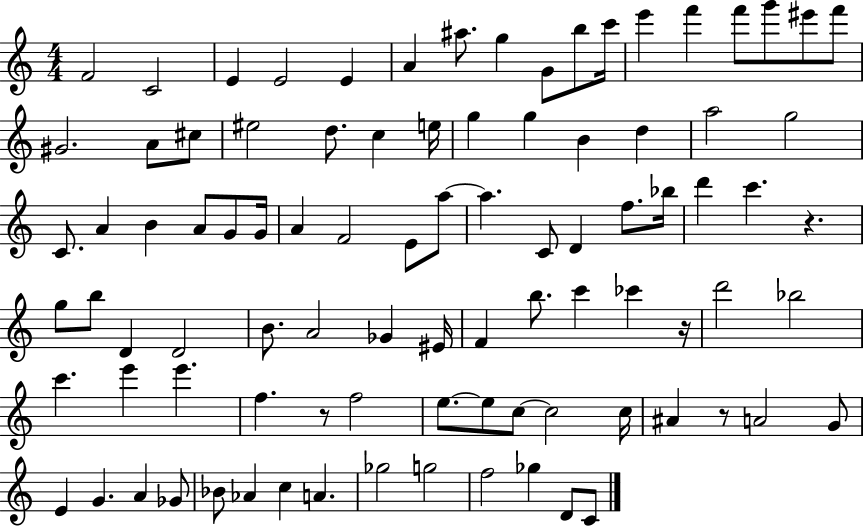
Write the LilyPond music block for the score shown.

{
  \clef treble
  \numericTimeSignature
  \time 4/4
  \key c \major
  f'2 c'2 | e'4 e'2 e'4 | a'4 ais''8. g''4 g'8 b''8 c'''16 | e'''4 f'''4 f'''8 g'''8 eis'''8 f'''8 | \break gis'2. a'8 cis''8 | eis''2 d''8. c''4 e''16 | g''4 g''4 b'4 d''4 | a''2 g''2 | \break c'8. a'4 b'4 a'8 g'8 g'16 | a'4 f'2 e'8 a''8~ | a''4. c'8 d'4 f''8. bes''16 | d'''4 c'''4. r4. | \break g''8 b''8 d'4 d'2 | b'8. a'2 ges'4 eis'16 | f'4 b''8. c'''4 ces'''4 r16 | d'''2 bes''2 | \break c'''4. e'''4 e'''4. | f''4. r8 f''2 | e''8.~ e''8 c''8~ c''2 c''16 | ais'4 r8 a'2 g'8 | \break e'4 g'4. a'4 ges'8 | bes'8 aes'4 c''4 a'4. | ges''2 g''2 | f''2 ges''4 d'8 c'8 | \break \bar "|."
}